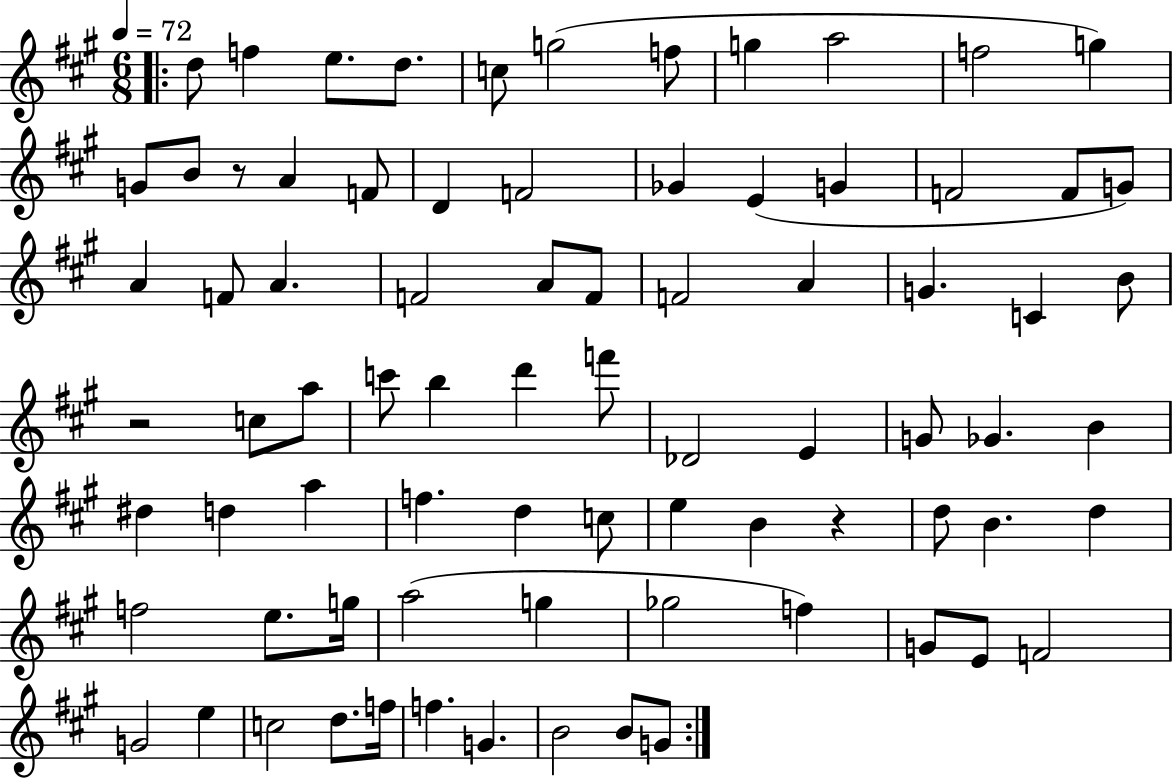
X:1
T:
M:6/8
L:1/8
Q:1/4=72
K:A
|: d =f2 e3/2 d3/2 | =c (=g4 =f | =g2 a4 | =f4 =g2) |
=G B z A2 =F | D2 =F4 | _G2 (E2 =G2 | =F4 =F =G) |
A2 =F A3 | =F4 A =F | =F4 A2 | =G3 =C2 B |
z4 =c a | =c' b2 d'2 =f' | _D4 E2 | =G _G3 B2 |
^d2 =d2 a2 | =f3 d2 =c | e2 B2 z2 | d B3 d2 |
=f4 e3/2 =g/2 | (a4 =g2 | _g4 =f2) | =G E =F4 |
=G4 e2 | =c4 d3/2 =f/2 | =f3 =G3 | B4 B =G :|